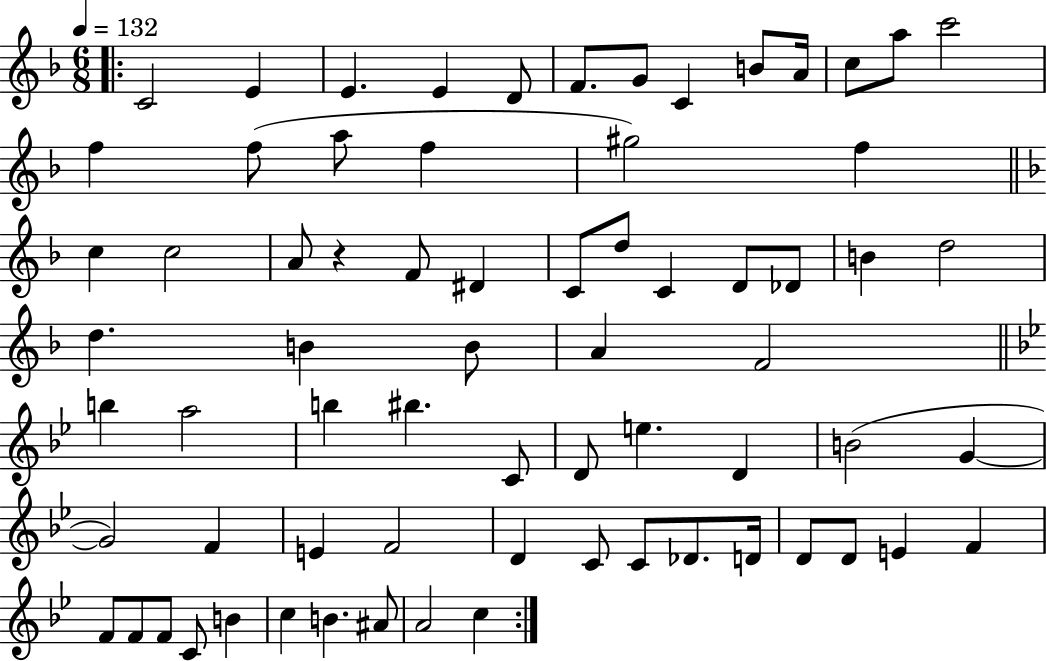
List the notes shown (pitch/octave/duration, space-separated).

C4/h E4/q E4/q. E4/q D4/e F4/e. G4/e C4/q B4/e A4/s C5/e A5/e C6/h F5/q F5/e A5/e F5/q G#5/h F5/q C5/q C5/h A4/e R/q F4/e D#4/q C4/e D5/e C4/q D4/e Db4/e B4/q D5/h D5/q. B4/q B4/e A4/q F4/h B5/q A5/h B5/q B#5/q. C4/e D4/e E5/q. D4/q B4/h G4/q G4/h F4/q E4/q F4/h D4/q C4/e C4/e Db4/e. D4/s D4/e D4/e E4/q F4/q F4/e F4/e F4/e C4/e B4/q C5/q B4/q. A#4/e A4/h C5/q